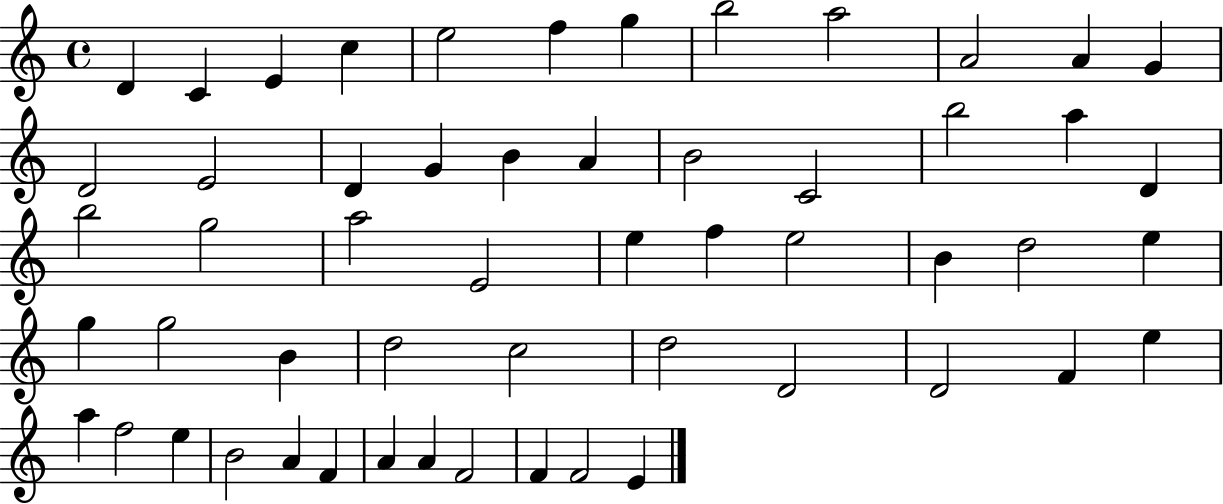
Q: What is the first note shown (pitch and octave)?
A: D4